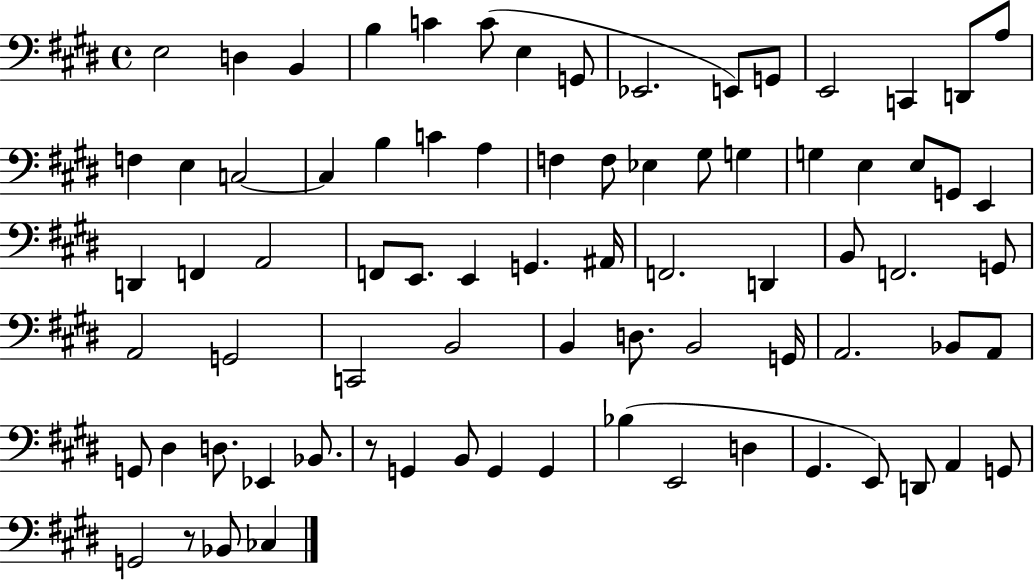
E3/h D3/q B2/q B3/q C4/q C4/e E3/q G2/e Eb2/h. E2/e G2/e E2/h C2/q D2/e A3/e F3/q E3/q C3/h C3/q B3/q C4/q A3/q F3/q F3/e Eb3/q G#3/e G3/q G3/q E3/q E3/e G2/e E2/q D2/q F2/q A2/h F2/e E2/e. E2/q G2/q. A#2/s F2/h. D2/q B2/e F2/h. G2/e A2/h G2/h C2/h B2/h B2/q D3/e. B2/h G2/s A2/h. Bb2/e A2/e G2/e D#3/q D3/e. Eb2/q Bb2/e. R/e G2/q B2/e G2/q G2/q Bb3/q E2/h D3/q G#2/q. E2/e D2/e A2/q G2/e G2/h R/e Bb2/e Cb3/q